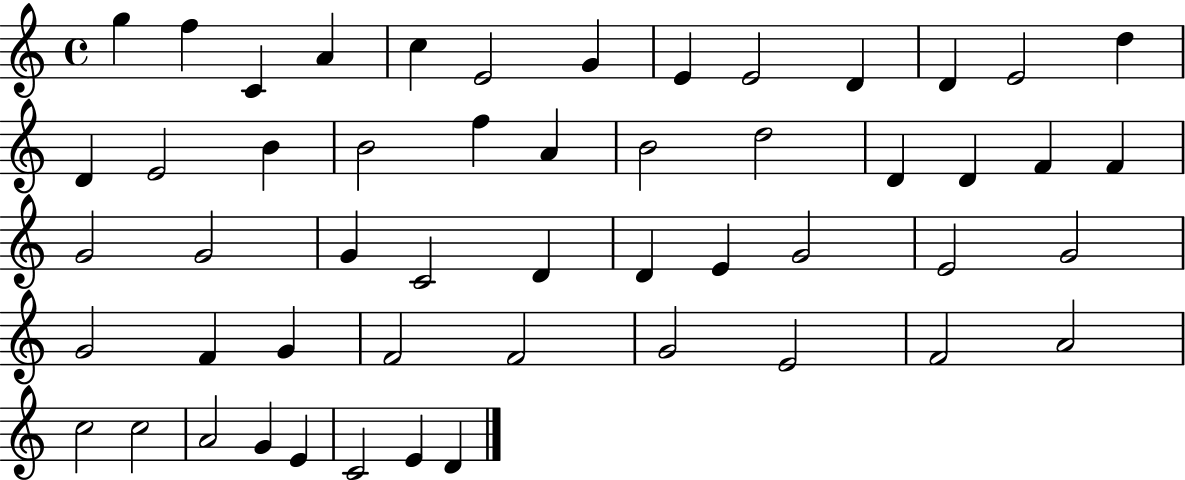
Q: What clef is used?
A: treble